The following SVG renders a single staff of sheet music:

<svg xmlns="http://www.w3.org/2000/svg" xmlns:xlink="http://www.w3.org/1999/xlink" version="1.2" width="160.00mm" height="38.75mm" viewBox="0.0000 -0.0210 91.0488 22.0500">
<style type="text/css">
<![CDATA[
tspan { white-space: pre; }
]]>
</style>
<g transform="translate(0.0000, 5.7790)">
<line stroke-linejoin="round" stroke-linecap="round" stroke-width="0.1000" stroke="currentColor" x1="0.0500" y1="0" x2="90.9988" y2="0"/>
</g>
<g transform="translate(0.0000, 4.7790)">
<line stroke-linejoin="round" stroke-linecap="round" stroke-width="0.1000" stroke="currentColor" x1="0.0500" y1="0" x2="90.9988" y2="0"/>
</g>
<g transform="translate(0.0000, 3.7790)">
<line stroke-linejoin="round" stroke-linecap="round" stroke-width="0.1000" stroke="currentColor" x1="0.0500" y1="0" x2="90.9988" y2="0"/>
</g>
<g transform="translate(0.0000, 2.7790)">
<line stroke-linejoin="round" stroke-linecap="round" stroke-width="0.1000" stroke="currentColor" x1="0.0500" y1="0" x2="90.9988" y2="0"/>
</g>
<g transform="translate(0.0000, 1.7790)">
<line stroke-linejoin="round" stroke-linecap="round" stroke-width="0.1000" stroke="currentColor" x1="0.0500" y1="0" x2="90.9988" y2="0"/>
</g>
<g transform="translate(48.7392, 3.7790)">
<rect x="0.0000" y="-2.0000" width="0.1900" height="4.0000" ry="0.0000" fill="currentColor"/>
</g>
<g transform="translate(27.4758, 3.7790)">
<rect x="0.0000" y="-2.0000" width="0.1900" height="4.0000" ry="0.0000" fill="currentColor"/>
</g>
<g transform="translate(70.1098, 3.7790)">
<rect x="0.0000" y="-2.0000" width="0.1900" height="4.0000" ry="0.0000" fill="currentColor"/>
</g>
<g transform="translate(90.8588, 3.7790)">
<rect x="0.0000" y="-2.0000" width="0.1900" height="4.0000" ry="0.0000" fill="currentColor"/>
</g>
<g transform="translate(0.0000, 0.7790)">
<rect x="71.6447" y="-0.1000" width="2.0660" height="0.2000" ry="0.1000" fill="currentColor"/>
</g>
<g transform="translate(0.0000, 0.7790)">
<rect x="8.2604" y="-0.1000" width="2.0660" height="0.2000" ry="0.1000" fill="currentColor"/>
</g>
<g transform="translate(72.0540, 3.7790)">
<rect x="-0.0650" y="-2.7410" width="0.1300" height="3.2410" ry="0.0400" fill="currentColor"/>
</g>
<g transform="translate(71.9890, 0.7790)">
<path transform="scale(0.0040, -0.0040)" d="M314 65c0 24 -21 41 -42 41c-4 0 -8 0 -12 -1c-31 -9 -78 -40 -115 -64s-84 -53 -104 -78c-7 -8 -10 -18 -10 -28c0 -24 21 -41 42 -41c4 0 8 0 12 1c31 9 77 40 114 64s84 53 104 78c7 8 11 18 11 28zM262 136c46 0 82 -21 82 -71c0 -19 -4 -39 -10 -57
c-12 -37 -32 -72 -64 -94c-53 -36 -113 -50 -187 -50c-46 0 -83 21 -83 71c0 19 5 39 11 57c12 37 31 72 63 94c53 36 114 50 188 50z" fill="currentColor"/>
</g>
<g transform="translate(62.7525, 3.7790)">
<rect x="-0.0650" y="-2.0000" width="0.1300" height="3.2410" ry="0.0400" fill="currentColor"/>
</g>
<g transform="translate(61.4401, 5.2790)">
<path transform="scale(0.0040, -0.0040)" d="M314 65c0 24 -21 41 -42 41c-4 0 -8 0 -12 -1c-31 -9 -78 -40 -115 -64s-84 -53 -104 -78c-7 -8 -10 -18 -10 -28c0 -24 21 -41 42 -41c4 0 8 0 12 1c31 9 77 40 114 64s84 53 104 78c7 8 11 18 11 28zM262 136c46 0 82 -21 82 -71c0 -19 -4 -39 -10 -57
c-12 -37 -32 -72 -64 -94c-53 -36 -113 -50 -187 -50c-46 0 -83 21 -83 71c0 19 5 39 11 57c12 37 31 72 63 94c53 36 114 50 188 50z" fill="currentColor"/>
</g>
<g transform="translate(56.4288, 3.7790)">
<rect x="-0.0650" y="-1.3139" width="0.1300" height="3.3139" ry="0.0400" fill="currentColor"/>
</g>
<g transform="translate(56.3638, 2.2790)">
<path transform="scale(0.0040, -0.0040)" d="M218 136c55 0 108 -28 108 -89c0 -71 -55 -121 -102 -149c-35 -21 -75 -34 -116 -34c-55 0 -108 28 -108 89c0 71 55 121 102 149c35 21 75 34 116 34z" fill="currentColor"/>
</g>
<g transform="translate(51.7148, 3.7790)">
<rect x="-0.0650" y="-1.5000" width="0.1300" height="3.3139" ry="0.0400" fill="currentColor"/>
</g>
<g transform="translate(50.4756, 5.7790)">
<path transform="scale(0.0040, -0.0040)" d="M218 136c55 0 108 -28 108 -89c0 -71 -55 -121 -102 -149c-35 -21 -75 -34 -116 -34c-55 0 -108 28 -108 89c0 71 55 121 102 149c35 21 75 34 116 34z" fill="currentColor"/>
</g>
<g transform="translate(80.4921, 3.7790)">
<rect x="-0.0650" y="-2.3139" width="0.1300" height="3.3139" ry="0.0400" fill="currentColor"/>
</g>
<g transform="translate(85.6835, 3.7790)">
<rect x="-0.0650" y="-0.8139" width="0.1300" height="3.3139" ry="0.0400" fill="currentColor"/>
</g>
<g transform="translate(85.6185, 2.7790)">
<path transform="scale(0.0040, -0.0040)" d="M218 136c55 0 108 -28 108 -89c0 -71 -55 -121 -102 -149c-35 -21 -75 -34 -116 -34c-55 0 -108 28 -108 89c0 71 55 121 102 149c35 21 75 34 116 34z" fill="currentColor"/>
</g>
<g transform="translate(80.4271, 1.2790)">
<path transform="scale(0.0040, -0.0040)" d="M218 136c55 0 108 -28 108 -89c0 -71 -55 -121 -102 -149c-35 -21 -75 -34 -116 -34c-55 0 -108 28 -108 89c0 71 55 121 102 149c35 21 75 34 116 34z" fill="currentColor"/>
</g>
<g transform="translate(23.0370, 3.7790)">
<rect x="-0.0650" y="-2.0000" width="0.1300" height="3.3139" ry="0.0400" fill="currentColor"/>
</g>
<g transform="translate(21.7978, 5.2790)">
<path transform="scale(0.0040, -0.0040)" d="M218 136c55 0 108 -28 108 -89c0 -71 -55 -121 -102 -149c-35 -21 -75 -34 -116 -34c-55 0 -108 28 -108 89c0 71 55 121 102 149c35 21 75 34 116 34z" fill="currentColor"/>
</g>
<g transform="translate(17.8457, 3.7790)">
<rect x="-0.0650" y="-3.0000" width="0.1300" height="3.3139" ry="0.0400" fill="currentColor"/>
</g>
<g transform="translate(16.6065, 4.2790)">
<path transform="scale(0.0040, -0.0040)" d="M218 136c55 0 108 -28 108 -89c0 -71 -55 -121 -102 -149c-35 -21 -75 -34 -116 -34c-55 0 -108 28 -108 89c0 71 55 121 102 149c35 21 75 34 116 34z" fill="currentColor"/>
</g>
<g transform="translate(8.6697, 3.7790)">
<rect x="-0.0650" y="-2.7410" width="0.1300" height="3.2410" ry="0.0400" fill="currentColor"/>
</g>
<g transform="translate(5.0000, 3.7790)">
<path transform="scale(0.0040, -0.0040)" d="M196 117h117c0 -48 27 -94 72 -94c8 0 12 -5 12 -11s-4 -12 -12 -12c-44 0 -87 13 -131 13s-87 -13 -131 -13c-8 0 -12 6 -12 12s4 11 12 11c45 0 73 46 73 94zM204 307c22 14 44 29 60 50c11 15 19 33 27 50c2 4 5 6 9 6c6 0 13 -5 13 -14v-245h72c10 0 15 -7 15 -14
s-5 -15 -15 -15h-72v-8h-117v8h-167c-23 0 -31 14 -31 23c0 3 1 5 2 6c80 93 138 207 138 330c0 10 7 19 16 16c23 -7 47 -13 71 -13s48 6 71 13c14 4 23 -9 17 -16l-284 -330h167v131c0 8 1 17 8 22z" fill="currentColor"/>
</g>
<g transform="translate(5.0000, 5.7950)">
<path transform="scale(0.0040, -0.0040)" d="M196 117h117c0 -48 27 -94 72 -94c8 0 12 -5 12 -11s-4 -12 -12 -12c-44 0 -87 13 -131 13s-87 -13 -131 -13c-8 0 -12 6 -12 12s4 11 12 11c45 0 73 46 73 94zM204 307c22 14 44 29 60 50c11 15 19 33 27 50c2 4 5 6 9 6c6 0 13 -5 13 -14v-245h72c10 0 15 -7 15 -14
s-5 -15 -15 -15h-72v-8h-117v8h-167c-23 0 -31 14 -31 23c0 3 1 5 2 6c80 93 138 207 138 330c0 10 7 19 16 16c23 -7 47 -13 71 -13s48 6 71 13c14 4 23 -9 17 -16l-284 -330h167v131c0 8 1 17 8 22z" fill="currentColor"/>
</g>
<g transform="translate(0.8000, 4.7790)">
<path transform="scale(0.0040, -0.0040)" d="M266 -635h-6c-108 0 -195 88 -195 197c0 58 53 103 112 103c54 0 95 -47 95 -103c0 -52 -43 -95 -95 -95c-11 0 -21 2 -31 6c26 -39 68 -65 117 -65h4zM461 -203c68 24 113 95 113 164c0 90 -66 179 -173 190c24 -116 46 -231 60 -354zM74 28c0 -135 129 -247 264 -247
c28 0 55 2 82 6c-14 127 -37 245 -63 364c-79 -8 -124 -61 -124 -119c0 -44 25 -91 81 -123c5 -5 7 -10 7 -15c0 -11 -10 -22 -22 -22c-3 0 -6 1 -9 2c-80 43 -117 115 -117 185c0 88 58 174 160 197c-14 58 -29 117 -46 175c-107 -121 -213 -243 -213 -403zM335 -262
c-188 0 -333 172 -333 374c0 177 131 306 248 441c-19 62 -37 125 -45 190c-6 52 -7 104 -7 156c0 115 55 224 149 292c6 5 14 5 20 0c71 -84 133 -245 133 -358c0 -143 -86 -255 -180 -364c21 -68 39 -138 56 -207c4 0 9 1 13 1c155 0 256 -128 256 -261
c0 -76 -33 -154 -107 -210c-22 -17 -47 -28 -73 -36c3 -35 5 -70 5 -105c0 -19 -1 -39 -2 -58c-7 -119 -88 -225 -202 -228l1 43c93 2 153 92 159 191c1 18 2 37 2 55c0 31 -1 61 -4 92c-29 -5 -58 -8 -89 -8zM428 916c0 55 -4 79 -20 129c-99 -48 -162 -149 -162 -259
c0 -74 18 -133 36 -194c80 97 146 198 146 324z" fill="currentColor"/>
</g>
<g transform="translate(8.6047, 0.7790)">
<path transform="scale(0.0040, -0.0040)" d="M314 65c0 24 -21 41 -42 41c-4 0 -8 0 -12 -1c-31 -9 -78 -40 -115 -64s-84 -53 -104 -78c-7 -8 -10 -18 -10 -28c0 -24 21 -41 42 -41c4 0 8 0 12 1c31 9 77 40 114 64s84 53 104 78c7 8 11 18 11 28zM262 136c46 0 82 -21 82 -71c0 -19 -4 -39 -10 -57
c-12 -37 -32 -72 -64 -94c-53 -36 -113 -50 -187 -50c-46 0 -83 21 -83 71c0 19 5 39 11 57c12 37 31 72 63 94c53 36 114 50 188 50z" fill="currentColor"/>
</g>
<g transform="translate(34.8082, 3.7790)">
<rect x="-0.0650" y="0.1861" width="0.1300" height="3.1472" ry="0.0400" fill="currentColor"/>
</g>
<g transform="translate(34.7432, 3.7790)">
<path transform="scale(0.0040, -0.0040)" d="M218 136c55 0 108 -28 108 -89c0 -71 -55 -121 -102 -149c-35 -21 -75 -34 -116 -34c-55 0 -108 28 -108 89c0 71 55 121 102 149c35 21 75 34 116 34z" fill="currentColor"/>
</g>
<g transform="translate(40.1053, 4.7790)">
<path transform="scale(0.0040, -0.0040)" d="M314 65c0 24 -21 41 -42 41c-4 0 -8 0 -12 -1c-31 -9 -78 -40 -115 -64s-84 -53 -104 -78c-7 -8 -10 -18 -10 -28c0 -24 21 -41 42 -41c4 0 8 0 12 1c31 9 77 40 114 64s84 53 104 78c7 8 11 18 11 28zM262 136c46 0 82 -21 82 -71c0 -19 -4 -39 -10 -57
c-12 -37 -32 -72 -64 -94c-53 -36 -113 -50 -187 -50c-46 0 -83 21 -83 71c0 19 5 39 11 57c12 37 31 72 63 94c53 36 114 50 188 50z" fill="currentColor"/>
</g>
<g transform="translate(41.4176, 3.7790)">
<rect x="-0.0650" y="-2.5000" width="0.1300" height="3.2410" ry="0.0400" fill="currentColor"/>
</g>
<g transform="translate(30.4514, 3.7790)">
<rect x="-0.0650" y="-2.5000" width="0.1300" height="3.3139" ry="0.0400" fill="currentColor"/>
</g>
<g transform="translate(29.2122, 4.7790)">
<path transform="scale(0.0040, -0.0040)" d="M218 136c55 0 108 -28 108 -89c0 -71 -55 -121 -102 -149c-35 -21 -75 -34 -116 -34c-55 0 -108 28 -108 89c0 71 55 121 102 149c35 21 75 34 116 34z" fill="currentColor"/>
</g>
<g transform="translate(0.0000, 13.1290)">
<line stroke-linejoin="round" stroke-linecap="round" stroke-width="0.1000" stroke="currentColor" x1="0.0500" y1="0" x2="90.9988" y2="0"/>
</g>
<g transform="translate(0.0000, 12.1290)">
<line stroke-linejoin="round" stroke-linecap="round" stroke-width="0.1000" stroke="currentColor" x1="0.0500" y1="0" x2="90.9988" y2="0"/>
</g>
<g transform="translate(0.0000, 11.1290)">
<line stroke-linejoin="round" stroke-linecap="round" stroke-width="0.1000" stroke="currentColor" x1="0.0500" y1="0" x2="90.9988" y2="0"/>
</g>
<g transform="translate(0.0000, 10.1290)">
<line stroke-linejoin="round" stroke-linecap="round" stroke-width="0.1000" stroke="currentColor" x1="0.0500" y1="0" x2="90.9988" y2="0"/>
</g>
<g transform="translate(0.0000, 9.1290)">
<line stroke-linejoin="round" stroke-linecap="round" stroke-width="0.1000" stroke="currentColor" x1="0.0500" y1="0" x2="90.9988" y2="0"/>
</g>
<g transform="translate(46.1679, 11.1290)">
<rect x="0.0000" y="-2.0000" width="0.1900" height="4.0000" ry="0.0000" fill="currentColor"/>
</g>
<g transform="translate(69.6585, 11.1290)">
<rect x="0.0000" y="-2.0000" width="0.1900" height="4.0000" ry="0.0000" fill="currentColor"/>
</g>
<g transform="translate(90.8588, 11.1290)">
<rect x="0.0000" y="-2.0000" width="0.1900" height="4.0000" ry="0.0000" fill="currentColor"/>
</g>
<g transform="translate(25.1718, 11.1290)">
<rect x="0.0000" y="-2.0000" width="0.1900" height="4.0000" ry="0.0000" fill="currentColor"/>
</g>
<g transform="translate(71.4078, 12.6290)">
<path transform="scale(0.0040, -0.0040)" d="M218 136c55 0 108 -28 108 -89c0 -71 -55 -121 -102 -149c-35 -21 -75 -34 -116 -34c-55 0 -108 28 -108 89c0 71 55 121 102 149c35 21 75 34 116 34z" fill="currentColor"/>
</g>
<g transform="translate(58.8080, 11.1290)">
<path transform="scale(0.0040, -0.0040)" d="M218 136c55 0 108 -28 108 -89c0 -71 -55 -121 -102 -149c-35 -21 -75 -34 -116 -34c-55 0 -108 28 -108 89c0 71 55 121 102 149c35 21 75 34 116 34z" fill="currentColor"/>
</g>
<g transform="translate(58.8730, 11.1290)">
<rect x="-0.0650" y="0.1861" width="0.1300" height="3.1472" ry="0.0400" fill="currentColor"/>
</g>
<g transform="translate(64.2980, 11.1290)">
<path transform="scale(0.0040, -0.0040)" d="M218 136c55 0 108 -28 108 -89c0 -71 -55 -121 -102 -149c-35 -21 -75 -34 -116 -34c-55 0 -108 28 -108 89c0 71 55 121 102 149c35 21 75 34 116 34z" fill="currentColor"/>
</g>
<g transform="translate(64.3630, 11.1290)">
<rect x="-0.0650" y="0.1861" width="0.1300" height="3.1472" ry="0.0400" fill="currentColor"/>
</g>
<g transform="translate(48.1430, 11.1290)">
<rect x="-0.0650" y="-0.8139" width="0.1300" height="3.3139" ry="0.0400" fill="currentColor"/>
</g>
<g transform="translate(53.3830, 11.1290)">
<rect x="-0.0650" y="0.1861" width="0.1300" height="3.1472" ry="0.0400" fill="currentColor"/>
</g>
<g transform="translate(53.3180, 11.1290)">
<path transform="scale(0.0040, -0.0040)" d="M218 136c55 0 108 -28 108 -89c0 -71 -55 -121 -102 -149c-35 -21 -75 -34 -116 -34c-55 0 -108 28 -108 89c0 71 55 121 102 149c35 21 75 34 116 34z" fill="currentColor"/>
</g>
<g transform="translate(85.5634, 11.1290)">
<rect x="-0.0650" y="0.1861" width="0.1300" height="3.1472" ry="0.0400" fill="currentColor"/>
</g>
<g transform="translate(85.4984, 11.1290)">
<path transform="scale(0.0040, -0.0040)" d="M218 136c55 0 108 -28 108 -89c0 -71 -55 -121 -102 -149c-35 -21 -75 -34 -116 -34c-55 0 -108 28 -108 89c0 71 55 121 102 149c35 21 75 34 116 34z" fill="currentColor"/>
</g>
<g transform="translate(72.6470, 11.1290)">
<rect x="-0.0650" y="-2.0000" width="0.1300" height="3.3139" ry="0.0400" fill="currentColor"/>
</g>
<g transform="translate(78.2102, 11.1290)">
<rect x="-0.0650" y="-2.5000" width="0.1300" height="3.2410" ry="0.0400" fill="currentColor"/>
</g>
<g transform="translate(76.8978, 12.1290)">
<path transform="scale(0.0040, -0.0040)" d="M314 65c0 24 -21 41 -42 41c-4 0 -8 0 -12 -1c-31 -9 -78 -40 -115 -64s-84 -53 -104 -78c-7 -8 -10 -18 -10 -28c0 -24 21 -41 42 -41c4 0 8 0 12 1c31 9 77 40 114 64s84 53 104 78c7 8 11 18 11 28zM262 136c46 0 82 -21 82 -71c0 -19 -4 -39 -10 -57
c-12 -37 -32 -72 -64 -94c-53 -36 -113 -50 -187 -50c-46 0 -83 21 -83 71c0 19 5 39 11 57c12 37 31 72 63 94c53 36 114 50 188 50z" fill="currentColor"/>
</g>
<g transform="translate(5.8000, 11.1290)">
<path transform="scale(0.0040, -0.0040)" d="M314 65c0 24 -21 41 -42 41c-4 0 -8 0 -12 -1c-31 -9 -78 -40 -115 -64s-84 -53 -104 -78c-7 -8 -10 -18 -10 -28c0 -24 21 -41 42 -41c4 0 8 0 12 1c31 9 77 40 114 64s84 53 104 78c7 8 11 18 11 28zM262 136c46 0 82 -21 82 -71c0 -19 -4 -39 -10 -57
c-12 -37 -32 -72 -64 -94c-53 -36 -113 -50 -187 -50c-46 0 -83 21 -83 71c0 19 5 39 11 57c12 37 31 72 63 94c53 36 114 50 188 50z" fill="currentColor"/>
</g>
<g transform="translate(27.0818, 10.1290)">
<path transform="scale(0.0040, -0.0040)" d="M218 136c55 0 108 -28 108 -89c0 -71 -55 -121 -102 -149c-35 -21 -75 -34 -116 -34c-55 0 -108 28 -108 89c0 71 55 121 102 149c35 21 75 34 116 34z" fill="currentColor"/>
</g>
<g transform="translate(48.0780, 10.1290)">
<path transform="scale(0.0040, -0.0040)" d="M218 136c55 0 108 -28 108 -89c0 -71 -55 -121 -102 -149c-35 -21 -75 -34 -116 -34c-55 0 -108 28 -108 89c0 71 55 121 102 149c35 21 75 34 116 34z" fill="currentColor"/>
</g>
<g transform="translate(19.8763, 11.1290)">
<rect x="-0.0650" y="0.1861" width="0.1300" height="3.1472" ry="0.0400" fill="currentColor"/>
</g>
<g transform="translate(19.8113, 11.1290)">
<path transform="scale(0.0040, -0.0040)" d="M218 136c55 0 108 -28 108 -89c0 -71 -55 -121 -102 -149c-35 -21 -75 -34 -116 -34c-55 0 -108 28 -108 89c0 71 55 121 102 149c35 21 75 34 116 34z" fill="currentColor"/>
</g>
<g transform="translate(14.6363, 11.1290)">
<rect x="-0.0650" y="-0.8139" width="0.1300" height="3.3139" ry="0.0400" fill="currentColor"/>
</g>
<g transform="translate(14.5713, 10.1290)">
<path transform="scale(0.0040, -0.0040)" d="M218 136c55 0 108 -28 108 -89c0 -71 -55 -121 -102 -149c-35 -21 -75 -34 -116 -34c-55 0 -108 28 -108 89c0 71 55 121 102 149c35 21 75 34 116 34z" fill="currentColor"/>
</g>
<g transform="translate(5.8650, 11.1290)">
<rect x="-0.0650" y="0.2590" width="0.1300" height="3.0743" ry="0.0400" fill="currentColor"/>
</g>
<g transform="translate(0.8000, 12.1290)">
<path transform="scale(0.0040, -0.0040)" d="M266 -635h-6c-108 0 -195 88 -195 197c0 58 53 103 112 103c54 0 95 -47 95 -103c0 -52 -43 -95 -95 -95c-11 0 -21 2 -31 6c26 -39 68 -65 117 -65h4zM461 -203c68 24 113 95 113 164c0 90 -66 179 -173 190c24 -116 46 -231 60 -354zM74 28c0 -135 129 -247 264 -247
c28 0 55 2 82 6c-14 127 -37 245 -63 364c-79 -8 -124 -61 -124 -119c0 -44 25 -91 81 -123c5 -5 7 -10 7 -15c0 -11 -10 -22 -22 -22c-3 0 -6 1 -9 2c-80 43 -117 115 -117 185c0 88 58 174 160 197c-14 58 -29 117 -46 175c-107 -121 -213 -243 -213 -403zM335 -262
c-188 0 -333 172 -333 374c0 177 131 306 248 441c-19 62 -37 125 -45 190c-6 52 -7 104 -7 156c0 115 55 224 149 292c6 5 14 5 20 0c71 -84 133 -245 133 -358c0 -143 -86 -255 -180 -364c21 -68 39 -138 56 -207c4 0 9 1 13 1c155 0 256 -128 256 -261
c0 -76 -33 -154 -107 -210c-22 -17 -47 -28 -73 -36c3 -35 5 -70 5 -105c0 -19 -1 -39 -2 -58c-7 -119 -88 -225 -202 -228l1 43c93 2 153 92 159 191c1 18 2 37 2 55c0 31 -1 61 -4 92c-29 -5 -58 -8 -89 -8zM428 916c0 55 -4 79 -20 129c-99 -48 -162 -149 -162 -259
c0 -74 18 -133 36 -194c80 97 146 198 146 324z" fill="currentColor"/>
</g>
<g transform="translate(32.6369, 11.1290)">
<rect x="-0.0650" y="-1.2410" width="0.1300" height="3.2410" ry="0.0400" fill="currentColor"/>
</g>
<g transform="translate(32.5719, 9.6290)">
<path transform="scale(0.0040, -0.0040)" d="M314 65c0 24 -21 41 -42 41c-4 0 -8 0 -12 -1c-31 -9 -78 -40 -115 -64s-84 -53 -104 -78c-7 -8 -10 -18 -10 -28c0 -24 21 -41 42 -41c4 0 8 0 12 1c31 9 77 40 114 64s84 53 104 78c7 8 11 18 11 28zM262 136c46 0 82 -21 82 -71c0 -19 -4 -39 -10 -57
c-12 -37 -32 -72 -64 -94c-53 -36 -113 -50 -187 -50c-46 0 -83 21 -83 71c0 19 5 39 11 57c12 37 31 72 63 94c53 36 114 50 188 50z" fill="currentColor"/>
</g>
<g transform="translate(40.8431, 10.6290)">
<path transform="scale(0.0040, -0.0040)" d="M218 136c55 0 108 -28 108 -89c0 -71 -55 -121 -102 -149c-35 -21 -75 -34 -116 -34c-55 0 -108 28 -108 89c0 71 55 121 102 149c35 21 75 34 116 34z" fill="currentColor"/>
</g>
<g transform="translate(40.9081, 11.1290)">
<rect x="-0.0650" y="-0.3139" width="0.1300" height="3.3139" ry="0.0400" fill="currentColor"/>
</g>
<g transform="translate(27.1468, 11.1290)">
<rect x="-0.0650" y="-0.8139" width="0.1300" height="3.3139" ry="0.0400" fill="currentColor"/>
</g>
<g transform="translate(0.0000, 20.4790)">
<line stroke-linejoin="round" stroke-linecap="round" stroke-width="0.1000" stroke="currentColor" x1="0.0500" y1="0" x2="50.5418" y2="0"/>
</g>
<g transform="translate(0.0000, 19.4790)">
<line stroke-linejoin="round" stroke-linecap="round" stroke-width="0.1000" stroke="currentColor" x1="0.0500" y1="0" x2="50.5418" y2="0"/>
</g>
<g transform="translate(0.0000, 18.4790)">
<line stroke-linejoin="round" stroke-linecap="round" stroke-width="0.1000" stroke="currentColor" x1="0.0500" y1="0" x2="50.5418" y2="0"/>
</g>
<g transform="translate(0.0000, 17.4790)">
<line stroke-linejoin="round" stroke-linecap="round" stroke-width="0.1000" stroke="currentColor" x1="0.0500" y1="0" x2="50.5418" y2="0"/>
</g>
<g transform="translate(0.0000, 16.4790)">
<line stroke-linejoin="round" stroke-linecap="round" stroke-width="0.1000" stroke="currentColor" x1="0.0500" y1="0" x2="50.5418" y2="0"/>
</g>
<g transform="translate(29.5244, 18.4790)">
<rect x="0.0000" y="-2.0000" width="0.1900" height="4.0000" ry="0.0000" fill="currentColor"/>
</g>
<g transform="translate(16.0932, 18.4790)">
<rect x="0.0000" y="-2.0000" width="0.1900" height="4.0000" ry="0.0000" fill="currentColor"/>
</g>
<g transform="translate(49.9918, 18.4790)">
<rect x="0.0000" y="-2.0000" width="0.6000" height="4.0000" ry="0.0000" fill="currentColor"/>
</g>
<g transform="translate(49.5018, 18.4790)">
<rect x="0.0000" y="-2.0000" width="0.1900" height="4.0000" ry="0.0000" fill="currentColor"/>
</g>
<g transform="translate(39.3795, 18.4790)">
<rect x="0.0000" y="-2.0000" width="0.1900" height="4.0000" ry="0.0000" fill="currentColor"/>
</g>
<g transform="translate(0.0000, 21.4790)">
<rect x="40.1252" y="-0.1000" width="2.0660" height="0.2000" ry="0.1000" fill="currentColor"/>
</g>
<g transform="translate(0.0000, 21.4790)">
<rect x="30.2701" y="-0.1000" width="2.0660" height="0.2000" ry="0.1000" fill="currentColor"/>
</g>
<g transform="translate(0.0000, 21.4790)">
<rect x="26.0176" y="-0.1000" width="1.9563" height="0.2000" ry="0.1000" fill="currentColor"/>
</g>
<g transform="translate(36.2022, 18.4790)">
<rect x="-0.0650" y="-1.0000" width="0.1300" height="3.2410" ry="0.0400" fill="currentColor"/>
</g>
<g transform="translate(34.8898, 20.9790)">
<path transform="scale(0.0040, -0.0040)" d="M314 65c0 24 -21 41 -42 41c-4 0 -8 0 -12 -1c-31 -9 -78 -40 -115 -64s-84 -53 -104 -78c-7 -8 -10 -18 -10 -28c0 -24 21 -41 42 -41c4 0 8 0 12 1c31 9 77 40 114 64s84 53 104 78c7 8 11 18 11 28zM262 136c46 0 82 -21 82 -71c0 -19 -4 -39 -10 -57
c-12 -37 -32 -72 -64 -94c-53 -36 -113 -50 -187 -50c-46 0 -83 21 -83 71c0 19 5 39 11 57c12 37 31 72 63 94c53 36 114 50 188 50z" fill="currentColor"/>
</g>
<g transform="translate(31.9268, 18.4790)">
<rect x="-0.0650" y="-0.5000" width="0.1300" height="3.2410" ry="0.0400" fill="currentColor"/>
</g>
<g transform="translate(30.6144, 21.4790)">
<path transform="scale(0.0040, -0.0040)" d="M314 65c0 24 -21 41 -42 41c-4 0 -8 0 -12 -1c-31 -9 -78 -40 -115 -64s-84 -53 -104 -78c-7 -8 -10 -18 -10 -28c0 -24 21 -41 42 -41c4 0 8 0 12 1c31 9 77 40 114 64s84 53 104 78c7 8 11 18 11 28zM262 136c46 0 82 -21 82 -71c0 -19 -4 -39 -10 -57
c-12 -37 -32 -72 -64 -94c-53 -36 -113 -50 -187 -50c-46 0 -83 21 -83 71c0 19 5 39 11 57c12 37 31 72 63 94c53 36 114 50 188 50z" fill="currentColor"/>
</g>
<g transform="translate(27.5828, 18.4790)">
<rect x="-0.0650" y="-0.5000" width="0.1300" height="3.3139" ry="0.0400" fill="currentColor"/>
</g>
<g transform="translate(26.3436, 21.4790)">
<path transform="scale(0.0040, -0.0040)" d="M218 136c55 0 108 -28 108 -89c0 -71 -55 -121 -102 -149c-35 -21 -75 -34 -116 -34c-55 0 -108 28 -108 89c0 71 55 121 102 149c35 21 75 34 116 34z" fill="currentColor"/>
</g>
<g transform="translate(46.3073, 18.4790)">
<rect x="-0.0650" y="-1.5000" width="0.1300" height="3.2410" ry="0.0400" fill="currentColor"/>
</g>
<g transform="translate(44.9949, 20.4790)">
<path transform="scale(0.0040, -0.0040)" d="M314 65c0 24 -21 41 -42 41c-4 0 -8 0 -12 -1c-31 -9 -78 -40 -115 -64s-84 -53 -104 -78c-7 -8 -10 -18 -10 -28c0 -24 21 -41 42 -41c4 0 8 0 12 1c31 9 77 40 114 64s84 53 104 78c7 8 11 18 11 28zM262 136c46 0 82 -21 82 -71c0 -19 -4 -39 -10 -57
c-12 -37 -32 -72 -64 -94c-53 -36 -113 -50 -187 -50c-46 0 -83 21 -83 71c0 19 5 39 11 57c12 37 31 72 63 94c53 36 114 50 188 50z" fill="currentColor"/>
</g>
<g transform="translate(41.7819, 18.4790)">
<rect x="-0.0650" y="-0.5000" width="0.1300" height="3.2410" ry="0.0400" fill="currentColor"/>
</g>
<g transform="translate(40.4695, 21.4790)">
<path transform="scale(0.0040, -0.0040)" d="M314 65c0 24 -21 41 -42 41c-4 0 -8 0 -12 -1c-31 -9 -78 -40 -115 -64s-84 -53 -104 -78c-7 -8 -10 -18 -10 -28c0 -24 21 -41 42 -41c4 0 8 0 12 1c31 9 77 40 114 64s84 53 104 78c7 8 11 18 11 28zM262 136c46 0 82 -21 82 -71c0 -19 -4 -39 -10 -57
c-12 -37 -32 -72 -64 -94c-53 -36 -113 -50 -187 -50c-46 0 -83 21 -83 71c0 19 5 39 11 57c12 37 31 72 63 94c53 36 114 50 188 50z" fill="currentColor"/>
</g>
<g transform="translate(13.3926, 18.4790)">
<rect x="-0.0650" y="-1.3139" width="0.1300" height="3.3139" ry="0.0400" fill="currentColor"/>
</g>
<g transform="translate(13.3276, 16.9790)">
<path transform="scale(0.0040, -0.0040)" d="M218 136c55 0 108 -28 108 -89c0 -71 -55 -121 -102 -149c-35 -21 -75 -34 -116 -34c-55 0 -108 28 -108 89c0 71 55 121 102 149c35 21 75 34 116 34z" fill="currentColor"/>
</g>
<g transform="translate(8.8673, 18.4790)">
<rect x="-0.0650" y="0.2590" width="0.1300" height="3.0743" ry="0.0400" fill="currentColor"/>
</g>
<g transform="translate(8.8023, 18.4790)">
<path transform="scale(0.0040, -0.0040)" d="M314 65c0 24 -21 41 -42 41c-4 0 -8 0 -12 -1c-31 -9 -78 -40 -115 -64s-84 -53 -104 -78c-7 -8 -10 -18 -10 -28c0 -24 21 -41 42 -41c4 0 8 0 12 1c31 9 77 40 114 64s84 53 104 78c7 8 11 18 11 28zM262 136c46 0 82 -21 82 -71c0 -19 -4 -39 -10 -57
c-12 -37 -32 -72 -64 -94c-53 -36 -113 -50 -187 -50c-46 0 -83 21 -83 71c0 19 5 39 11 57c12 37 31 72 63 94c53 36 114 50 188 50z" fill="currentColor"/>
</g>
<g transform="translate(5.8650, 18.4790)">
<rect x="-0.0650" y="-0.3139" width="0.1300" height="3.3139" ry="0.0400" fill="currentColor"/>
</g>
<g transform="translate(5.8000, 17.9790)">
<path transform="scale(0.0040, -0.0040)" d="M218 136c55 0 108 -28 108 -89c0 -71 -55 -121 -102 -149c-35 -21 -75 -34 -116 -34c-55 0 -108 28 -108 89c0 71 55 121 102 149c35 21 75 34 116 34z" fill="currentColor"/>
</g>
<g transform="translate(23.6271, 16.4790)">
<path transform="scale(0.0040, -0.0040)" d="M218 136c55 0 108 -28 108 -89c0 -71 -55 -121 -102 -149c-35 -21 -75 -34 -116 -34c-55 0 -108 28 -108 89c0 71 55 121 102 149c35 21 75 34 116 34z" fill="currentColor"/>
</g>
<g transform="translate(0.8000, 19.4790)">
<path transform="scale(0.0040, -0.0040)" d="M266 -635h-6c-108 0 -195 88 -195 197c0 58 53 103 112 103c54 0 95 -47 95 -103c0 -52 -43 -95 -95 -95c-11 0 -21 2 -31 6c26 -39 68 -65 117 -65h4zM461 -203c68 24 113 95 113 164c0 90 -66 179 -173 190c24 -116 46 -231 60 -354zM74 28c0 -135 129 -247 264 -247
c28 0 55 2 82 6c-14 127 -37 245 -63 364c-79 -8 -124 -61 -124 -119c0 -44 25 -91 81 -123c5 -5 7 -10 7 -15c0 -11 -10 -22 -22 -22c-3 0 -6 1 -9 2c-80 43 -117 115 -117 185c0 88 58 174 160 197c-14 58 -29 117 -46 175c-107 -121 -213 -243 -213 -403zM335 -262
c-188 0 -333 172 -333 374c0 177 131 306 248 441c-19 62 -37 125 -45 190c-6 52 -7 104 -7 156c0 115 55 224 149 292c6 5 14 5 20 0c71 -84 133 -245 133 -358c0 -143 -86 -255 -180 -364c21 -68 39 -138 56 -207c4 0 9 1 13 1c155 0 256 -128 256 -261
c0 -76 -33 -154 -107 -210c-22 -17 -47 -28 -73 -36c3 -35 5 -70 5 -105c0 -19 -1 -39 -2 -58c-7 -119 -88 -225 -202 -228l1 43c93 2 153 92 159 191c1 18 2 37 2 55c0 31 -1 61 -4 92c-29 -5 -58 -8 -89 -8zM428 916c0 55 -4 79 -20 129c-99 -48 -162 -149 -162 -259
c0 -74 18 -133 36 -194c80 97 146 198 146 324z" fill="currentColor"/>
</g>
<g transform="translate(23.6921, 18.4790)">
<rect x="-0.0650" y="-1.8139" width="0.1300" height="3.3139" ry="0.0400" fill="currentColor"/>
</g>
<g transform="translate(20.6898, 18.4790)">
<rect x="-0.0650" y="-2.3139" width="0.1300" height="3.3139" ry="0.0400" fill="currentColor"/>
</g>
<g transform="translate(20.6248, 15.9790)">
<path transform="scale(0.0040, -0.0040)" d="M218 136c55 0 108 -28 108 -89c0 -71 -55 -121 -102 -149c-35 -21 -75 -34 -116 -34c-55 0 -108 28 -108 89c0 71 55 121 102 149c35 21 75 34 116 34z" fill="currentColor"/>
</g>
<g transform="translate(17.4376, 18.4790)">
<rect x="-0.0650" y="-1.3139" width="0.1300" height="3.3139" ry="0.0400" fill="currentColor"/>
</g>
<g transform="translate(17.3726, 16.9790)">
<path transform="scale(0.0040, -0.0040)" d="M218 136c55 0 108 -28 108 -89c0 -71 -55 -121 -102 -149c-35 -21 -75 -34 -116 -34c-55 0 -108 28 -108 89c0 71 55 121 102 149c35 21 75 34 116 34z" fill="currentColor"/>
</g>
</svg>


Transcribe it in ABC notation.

X:1
T:
M:4/4
L:1/8
K:C
a4 A2 F2 | G2 B2 G4 | E2 e2 F4 | a4 g2 d2 |
B4 d2 B2 | d2 e4 c2 | d2 B2 B2 B2 | F2 G4 B2 |
c2 B4 e2 | e2 g2 f2 C2 | C4 D4 | C4 E4 |]